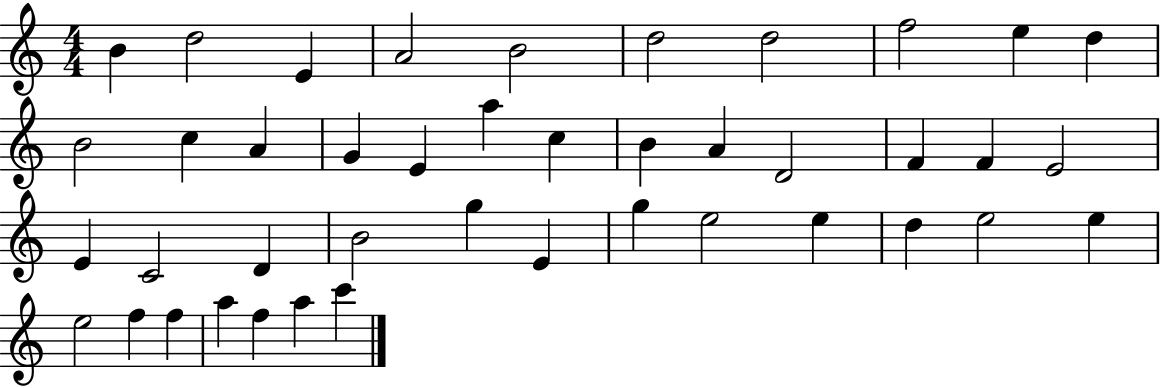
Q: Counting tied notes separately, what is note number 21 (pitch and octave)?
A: F4